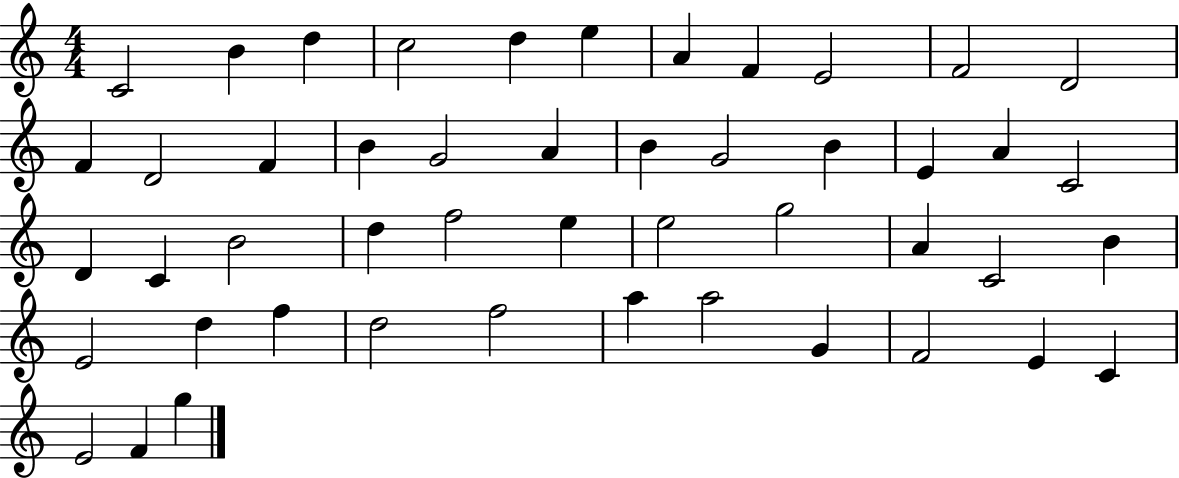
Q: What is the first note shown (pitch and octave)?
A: C4